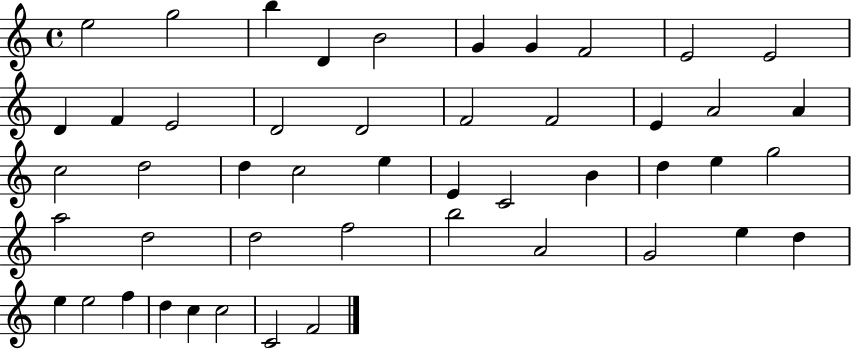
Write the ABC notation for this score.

X:1
T:
M:C
L:1/8
K:C
e4 g4 | b2 D2 B4 | G2 G2 F4 | E4 E4 |
D2 F2 E4 | D4 D4 | F4 F4 | E2 A4 A2 |
c4 d4 | d2 c4 e2 | E2 C4 B2 | d2 e2 g4 |
a4 d4 | d4 f4 | b4 A4 | G4 e2 d2 |
e2 e4 f2 | d2 c2 c4 | C4 F4 |]